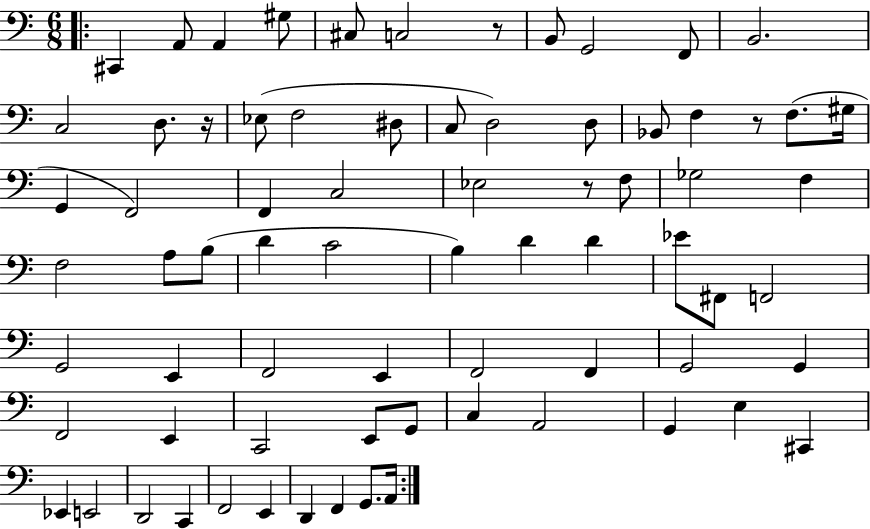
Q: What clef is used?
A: bass